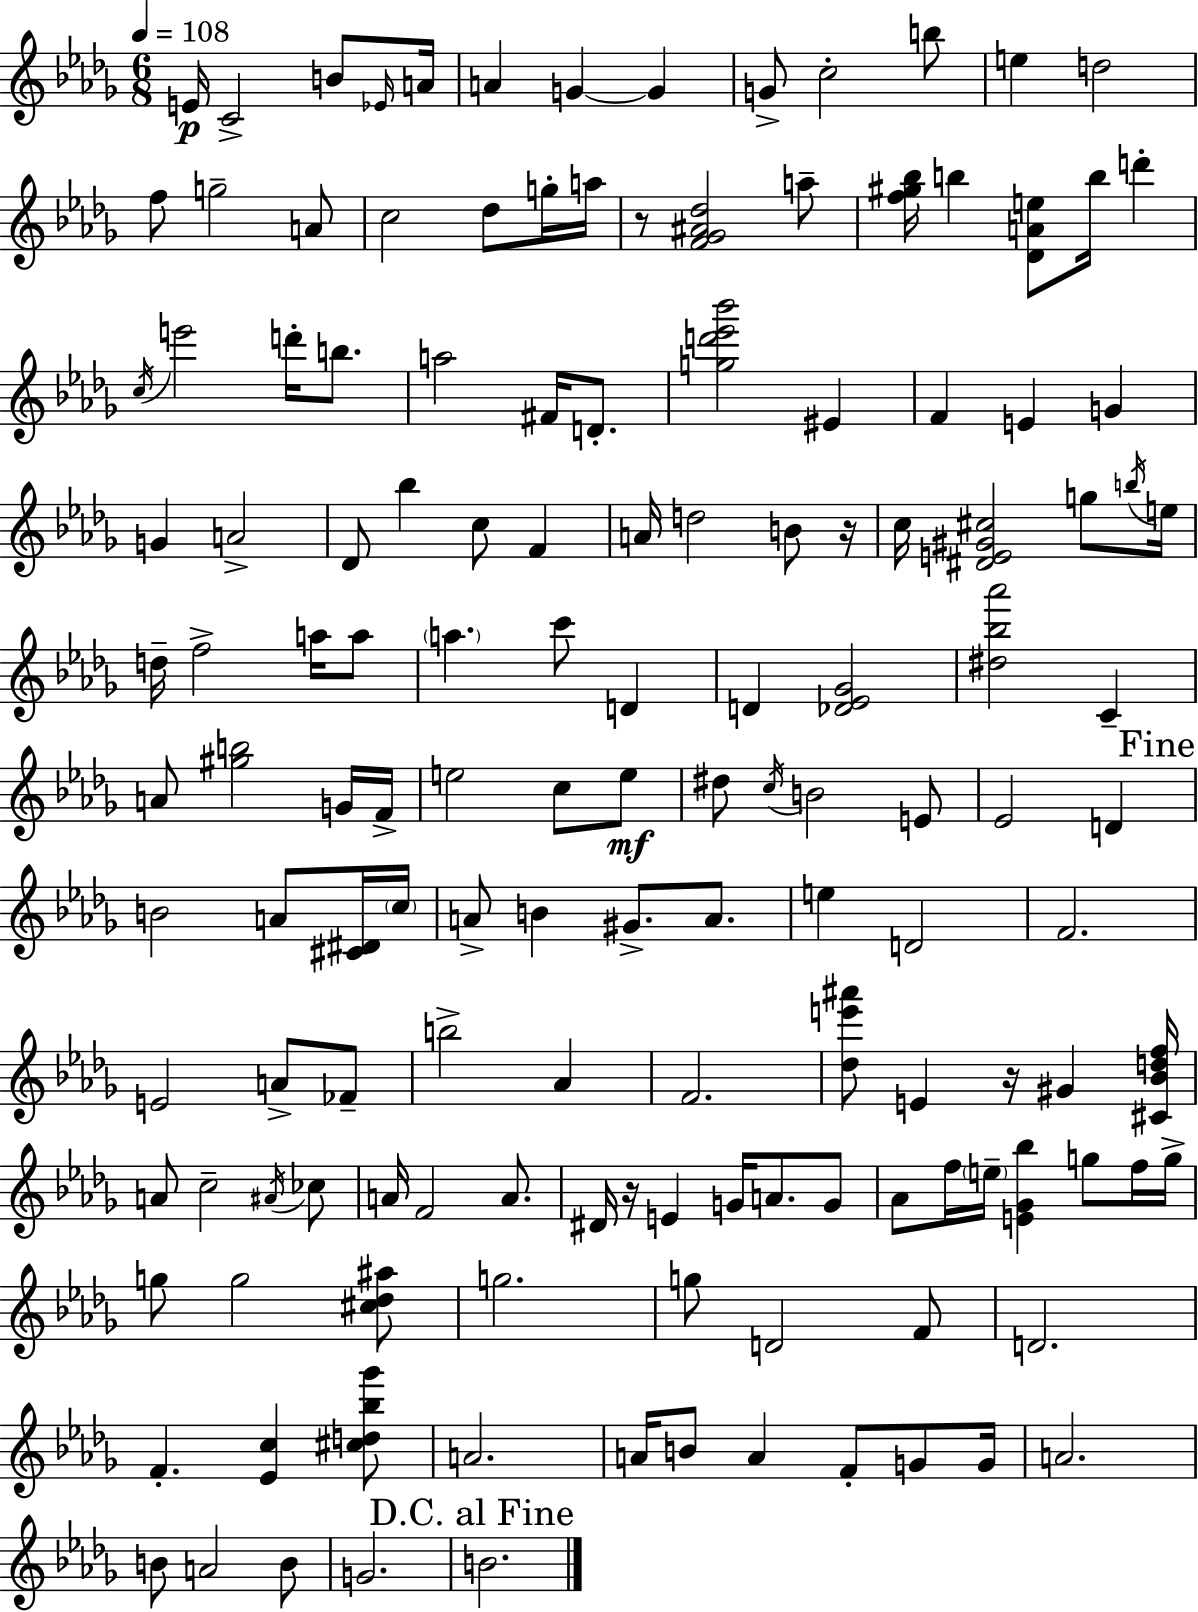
X:1
T:
M:6/8
L:1/8
Q:1/4=108
K:Bbm
!p!=E/2 !accent!C4 =B {_E/2} =A/2 | =A2 =G2- =G2 | !accent!=G .c4 =b | =e2 =d4 |
f !tenuto!=g4 =A | c4 d .=g/2 =a/2 | z [FG^Ad]4 !tenuto!=a | [f^gb]/2 =b2 [D=A=e] =b/2 .=d'2 |
{/c/2} =e'4 .=d'/2 =b3/2 | =a4 ^F/2 .=D3/2 | [=g=d'e'b']4 ^E2 | F2 =E2 =G2 |
=G2 !accent!=A4 | D b2 c F2 | =A/2 =d4 =B z/2 | c/2 [^D=E^G^c]4 =g {/=b/2} =e/2 |
!tenuto!=d/2 !accent!f4 =a/2 =a | =a3 c' =D2 | =D2 [_DEG]4 | [^dba']4 !tenuto!C2 |
=A [^g=b]4 =G/2 !accent!F/2 | =e4 c !mf!=e | ^d {/c/2} =B4 =E | E4 =D2 "^Fine"|
=B4 =A [^C^D]/2 =c/2 | !accent!=A =B2 !accent!^G3/2 =A3/2 | =e2 =D4 | F6 |
=E4 !accent!=A !tenuto!_F | !accent!=b4 A2 | F6 | [d=e'^a'] =E2 z/2 ^G2 [^CB=df]/2 |
=A !tenuto!c4 {/^A/2} _c | =A/2 F4 =A3/2 | ^D/2 z/2 =E2 =G/2 =A3/2 =G | A f/2 !tenuto!=e/2 [=EGb]2 =g f/2 !accent!=g/2 |
=g =g4 [^cd^a] | =g6 | =g =D4 F | =D6 |
.F3 [Ec]2 [^c=dbg'] | =A6 | =A/2 =B =A2 .F =G =G/2 | =A6 |
=B =A4 =B | =G6 | =B6 "^D.C. al Fine"|]